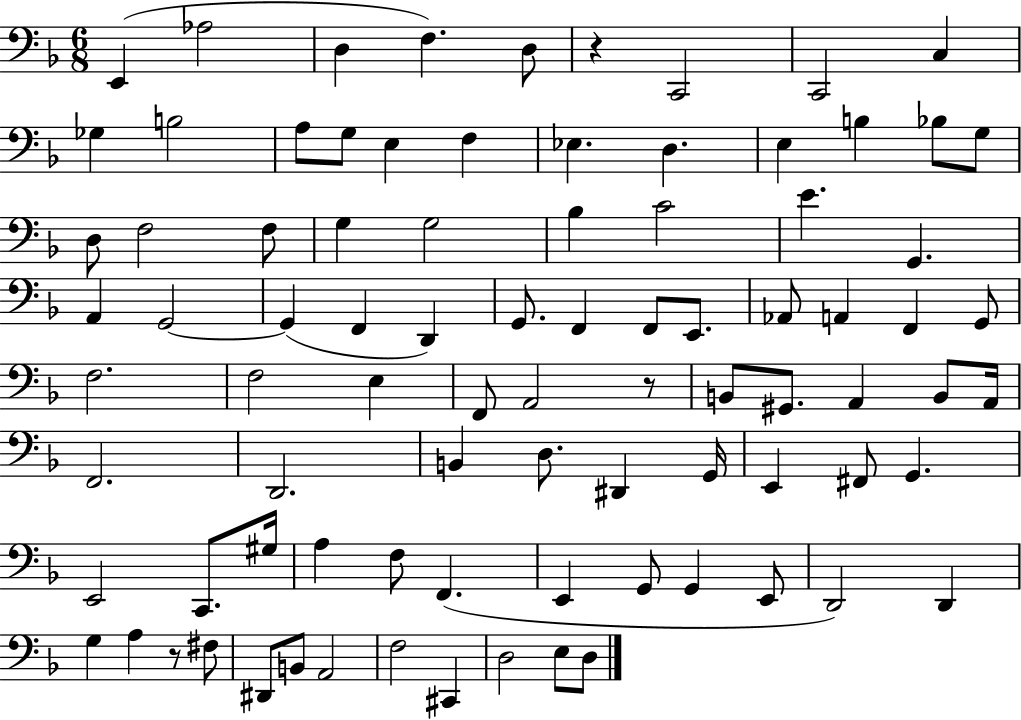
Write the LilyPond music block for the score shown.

{
  \clef bass
  \numericTimeSignature
  \time 6/8
  \key f \major
  e,4( aes2 | d4 f4.) d8 | r4 c,2 | c,2 c4 | \break ges4 b2 | a8 g8 e4 f4 | ees4. d4. | e4 b4 bes8 g8 | \break d8 f2 f8 | g4 g2 | bes4 c'2 | e'4. g,4. | \break a,4 g,2~ | g,4( f,4 d,4) | g,8. f,4 f,8 e,8. | aes,8 a,4 f,4 g,8 | \break f2. | f2 e4 | f,8 a,2 r8 | b,8 gis,8. a,4 b,8 a,16 | \break f,2. | d,2. | b,4 d8. dis,4 g,16 | e,4 fis,8 g,4. | \break e,2 c,8. gis16 | a4 f8 f,4.( | e,4 g,8 g,4 e,8 | d,2) d,4 | \break g4 a4 r8 fis8 | dis,8 b,8 a,2 | f2 cis,4 | d2 e8 d8 | \break \bar "|."
}